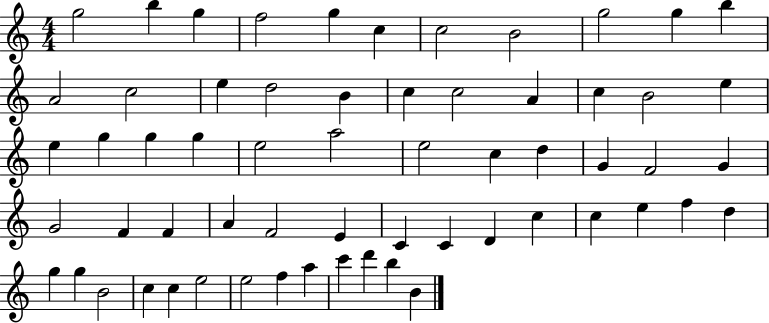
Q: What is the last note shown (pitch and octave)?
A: B4